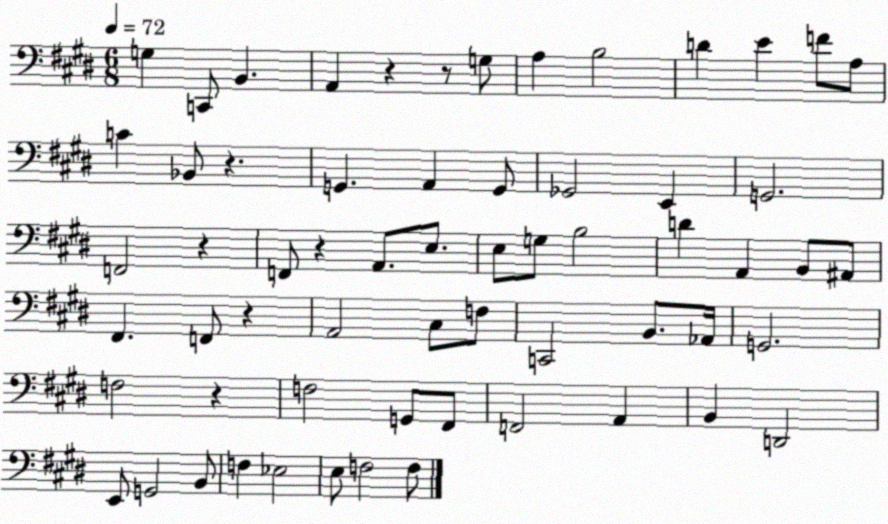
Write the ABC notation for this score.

X:1
T:
M:6/8
L:1/8
Q:1/4=72
K:E clef=bass
=G,2 =C,, B,,3 | A,,2 z2 z =G, | A,2 B,4 | =D2 E2 =F A, |
=C2 _B,, z3 | =G,,3 A,,2 =G,, | _G,,4 E,,2 | =G,,6 |
=F,,4 z2 | =F,, z2 A,,3/2 E,3/2 | E, =G, B,4 | =D2 A,,2 B,, ^A,, |
F,,3 =F,, z2 | A,,4 C, =F, | =C,,4 B,,3/2 _A,,/2 | =G,,6 |
=F,4 z2 | =F,4 =G,, ^F,, | =F,,4 A,,2 | B,,2 =D,,4 |
E,, =G,,4 B,, | =F,2 _E,4 | E, =F,4 =F, |]